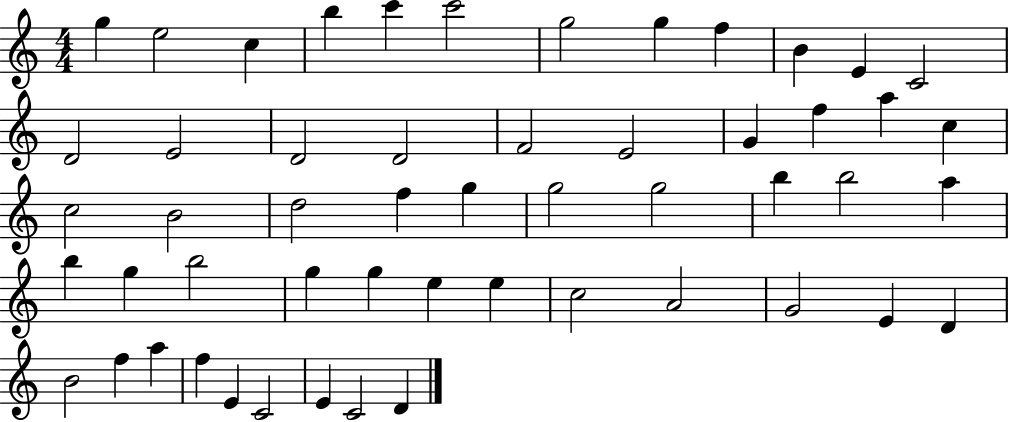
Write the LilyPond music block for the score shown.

{
  \clef treble
  \numericTimeSignature
  \time 4/4
  \key c \major
  g''4 e''2 c''4 | b''4 c'''4 c'''2 | g''2 g''4 f''4 | b'4 e'4 c'2 | \break d'2 e'2 | d'2 d'2 | f'2 e'2 | g'4 f''4 a''4 c''4 | \break c''2 b'2 | d''2 f''4 g''4 | g''2 g''2 | b''4 b''2 a''4 | \break b''4 g''4 b''2 | g''4 g''4 e''4 e''4 | c''2 a'2 | g'2 e'4 d'4 | \break b'2 f''4 a''4 | f''4 e'4 c'2 | e'4 c'2 d'4 | \bar "|."
}